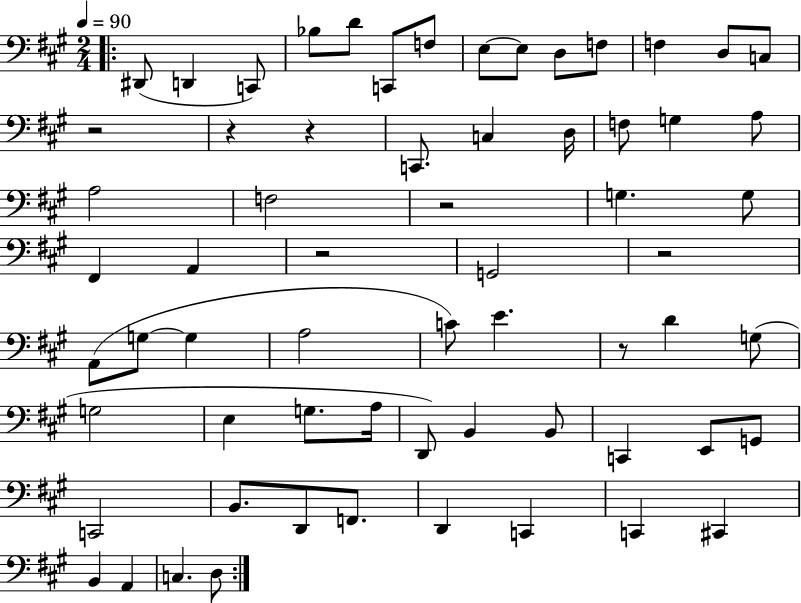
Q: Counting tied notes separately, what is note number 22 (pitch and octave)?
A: F3